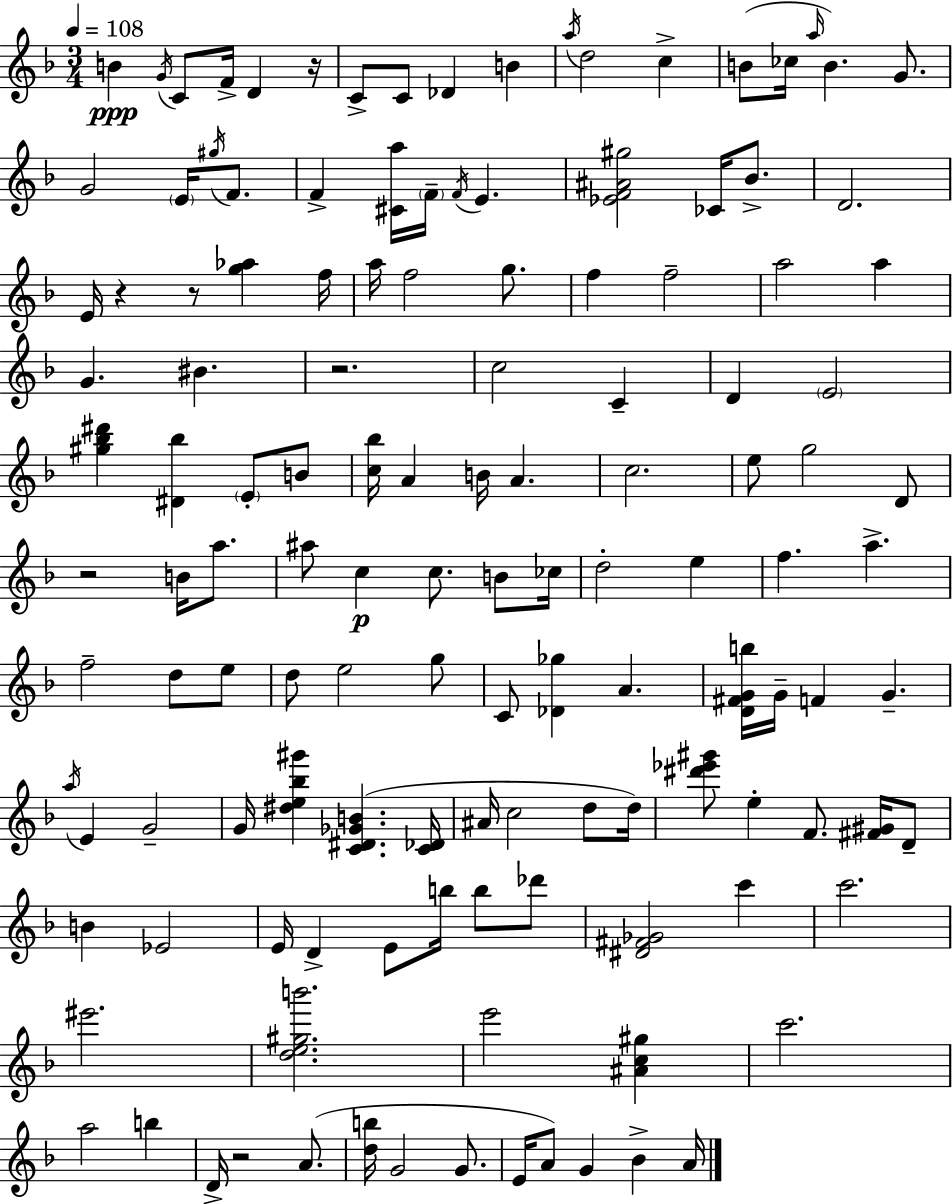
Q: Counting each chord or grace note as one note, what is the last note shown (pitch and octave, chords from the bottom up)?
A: A4